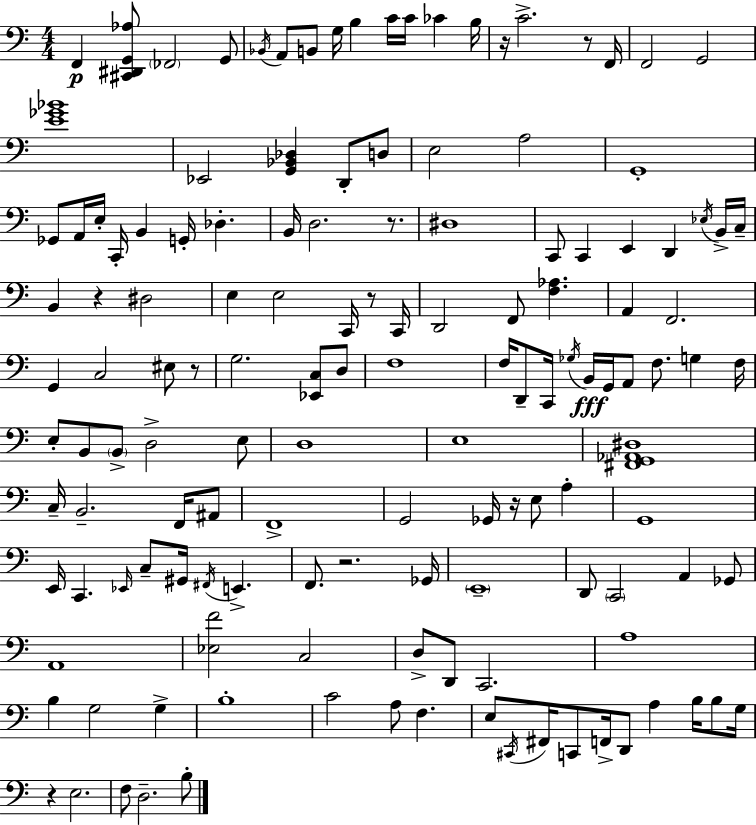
F2/q [C#2,D#2,G2,Ab3]/e Fb2/h G2/e {Bb2/s} A2/e B2/e G3/s B3/q C4/s C4/s Cb4/q B3/s R/s C4/h. R/e F2/s F2/h G2/h [E4,Gb4,Bb4]/w Eb2/h [G2,Bb2,Db3]/q D2/e D3/e E3/h A3/h G2/w Gb2/e A2/s E3/s C2/s B2/q G2/s Db3/q. B2/s D3/h. R/e. D#3/w C2/e C2/q E2/q D2/q {Eb3/s} B2/s C3/s B2/q R/q D#3/h E3/q E3/h C2/s R/e C2/s D2/h F2/e [F3,Ab3]/q. A2/q F2/h. G2/q C3/h E#3/e R/e G3/h. [Eb2,C3]/e D3/e F3/w F3/s D2/e C2/s {Gb3/s} B2/s G2/s A2/e F3/e. G3/q F3/s E3/e B2/e B2/e D3/h E3/e D3/w E3/w [F#2,G2,Ab2,D#3]/w C3/s B2/h. F2/s A#2/e F2/w G2/h Gb2/s R/s E3/e A3/q G2/w E2/s C2/q. {Eb2/s} C3/e G#2/s {F#2/s} E2/q. F2/e. R/h. Gb2/s E2/w D2/e C2/h A2/q Gb2/e A2/w [Eb3,F4]/h C3/h D3/e D2/e C2/h. A3/w B3/q G3/h G3/q B3/w C4/h A3/e F3/q. E3/e {C#2/s} F#2/s C2/e F2/s D2/e A3/q B3/s B3/e G3/s R/q E3/h. F3/e D3/h. B3/e